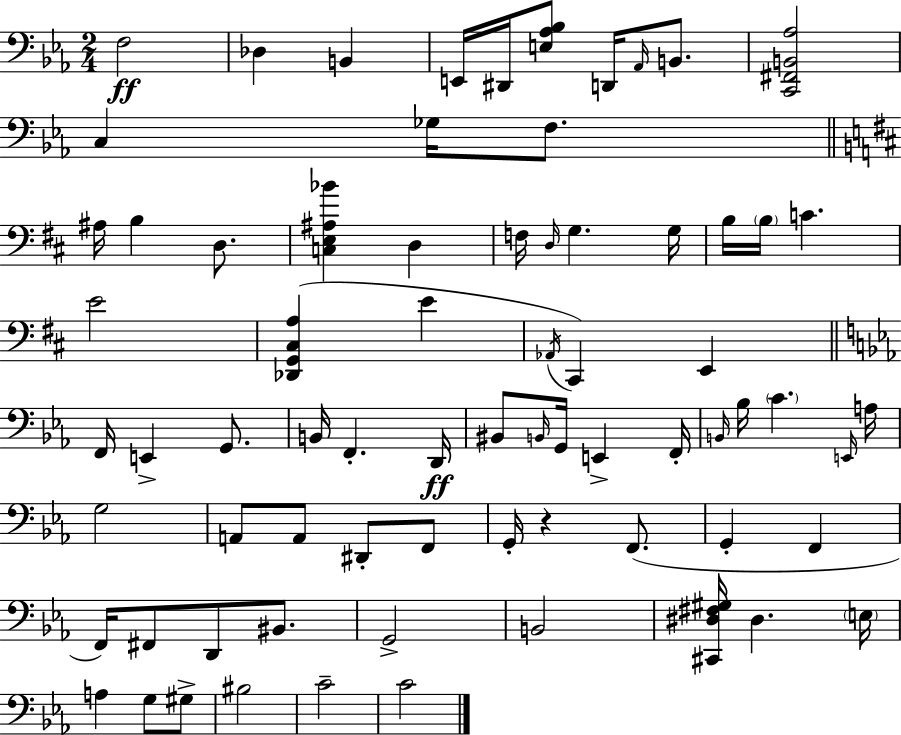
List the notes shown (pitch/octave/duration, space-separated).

F3/h Db3/q B2/q E2/s D#2/s [E3,Ab3,Bb3]/e D2/s {Ab2/s} B2/e. [C2,F#2,B2,Ab3]/h C3/q Gb3/s F3/e. A#3/s B3/q D3/e. [C3,E3,A#3,Bb4]/q D3/q F3/s {D3/s} G3/q. G3/s B3/s B3/s C4/q. E4/h [Db2,G2,C#3,A3]/q E4/q {Ab2/s} C#2/q E2/q F2/s E2/q G2/e. B2/s F2/q. D2/s B#2/e {B2/s} G2/s E2/q F2/s {B2/s} Bb3/s C4/q. {E2/s} A3/s G3/h A2/e A2/e D#2/e F2/e G2/s R/q F2/e. G2/q F2/q F2/s F#2/e D2/e B#2/e. G2/h B2/h [C#2,D#3,F#3,G#3]/s D#3/q. E3/s A3/q G3/e G#3/e B#3/h C4/h C4/h